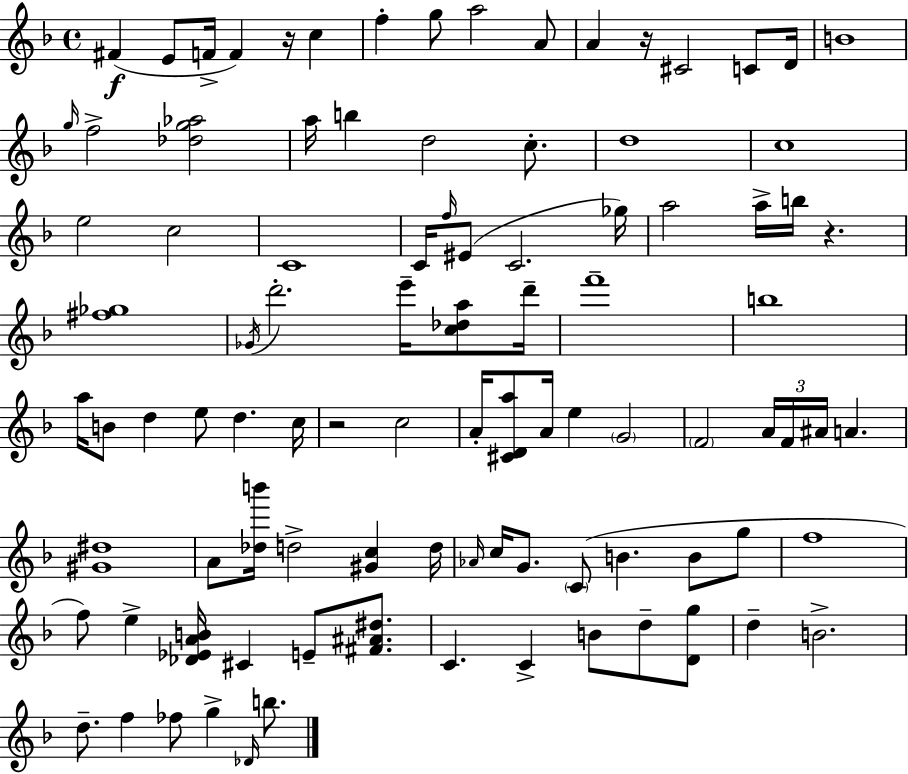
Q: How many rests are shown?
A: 4